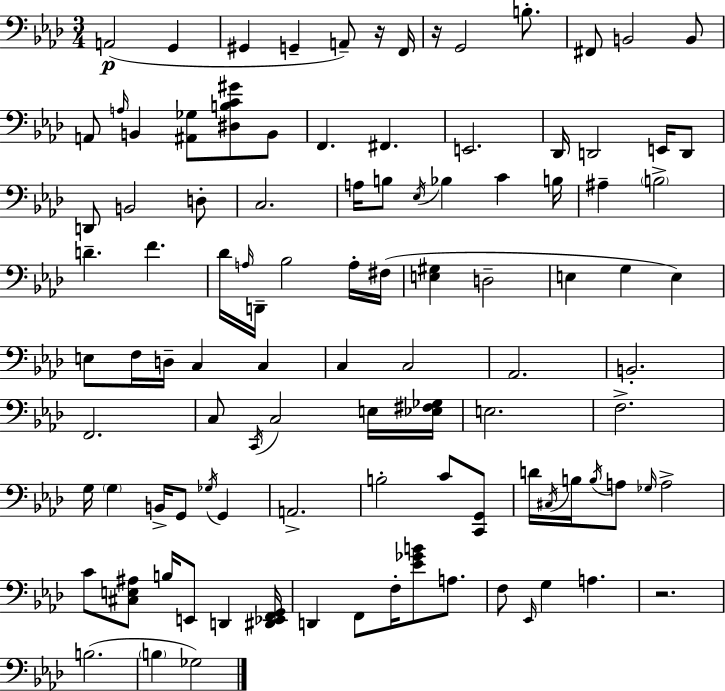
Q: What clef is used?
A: bass